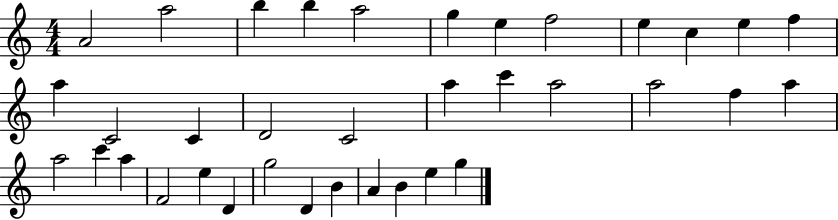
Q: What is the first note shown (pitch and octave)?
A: A4